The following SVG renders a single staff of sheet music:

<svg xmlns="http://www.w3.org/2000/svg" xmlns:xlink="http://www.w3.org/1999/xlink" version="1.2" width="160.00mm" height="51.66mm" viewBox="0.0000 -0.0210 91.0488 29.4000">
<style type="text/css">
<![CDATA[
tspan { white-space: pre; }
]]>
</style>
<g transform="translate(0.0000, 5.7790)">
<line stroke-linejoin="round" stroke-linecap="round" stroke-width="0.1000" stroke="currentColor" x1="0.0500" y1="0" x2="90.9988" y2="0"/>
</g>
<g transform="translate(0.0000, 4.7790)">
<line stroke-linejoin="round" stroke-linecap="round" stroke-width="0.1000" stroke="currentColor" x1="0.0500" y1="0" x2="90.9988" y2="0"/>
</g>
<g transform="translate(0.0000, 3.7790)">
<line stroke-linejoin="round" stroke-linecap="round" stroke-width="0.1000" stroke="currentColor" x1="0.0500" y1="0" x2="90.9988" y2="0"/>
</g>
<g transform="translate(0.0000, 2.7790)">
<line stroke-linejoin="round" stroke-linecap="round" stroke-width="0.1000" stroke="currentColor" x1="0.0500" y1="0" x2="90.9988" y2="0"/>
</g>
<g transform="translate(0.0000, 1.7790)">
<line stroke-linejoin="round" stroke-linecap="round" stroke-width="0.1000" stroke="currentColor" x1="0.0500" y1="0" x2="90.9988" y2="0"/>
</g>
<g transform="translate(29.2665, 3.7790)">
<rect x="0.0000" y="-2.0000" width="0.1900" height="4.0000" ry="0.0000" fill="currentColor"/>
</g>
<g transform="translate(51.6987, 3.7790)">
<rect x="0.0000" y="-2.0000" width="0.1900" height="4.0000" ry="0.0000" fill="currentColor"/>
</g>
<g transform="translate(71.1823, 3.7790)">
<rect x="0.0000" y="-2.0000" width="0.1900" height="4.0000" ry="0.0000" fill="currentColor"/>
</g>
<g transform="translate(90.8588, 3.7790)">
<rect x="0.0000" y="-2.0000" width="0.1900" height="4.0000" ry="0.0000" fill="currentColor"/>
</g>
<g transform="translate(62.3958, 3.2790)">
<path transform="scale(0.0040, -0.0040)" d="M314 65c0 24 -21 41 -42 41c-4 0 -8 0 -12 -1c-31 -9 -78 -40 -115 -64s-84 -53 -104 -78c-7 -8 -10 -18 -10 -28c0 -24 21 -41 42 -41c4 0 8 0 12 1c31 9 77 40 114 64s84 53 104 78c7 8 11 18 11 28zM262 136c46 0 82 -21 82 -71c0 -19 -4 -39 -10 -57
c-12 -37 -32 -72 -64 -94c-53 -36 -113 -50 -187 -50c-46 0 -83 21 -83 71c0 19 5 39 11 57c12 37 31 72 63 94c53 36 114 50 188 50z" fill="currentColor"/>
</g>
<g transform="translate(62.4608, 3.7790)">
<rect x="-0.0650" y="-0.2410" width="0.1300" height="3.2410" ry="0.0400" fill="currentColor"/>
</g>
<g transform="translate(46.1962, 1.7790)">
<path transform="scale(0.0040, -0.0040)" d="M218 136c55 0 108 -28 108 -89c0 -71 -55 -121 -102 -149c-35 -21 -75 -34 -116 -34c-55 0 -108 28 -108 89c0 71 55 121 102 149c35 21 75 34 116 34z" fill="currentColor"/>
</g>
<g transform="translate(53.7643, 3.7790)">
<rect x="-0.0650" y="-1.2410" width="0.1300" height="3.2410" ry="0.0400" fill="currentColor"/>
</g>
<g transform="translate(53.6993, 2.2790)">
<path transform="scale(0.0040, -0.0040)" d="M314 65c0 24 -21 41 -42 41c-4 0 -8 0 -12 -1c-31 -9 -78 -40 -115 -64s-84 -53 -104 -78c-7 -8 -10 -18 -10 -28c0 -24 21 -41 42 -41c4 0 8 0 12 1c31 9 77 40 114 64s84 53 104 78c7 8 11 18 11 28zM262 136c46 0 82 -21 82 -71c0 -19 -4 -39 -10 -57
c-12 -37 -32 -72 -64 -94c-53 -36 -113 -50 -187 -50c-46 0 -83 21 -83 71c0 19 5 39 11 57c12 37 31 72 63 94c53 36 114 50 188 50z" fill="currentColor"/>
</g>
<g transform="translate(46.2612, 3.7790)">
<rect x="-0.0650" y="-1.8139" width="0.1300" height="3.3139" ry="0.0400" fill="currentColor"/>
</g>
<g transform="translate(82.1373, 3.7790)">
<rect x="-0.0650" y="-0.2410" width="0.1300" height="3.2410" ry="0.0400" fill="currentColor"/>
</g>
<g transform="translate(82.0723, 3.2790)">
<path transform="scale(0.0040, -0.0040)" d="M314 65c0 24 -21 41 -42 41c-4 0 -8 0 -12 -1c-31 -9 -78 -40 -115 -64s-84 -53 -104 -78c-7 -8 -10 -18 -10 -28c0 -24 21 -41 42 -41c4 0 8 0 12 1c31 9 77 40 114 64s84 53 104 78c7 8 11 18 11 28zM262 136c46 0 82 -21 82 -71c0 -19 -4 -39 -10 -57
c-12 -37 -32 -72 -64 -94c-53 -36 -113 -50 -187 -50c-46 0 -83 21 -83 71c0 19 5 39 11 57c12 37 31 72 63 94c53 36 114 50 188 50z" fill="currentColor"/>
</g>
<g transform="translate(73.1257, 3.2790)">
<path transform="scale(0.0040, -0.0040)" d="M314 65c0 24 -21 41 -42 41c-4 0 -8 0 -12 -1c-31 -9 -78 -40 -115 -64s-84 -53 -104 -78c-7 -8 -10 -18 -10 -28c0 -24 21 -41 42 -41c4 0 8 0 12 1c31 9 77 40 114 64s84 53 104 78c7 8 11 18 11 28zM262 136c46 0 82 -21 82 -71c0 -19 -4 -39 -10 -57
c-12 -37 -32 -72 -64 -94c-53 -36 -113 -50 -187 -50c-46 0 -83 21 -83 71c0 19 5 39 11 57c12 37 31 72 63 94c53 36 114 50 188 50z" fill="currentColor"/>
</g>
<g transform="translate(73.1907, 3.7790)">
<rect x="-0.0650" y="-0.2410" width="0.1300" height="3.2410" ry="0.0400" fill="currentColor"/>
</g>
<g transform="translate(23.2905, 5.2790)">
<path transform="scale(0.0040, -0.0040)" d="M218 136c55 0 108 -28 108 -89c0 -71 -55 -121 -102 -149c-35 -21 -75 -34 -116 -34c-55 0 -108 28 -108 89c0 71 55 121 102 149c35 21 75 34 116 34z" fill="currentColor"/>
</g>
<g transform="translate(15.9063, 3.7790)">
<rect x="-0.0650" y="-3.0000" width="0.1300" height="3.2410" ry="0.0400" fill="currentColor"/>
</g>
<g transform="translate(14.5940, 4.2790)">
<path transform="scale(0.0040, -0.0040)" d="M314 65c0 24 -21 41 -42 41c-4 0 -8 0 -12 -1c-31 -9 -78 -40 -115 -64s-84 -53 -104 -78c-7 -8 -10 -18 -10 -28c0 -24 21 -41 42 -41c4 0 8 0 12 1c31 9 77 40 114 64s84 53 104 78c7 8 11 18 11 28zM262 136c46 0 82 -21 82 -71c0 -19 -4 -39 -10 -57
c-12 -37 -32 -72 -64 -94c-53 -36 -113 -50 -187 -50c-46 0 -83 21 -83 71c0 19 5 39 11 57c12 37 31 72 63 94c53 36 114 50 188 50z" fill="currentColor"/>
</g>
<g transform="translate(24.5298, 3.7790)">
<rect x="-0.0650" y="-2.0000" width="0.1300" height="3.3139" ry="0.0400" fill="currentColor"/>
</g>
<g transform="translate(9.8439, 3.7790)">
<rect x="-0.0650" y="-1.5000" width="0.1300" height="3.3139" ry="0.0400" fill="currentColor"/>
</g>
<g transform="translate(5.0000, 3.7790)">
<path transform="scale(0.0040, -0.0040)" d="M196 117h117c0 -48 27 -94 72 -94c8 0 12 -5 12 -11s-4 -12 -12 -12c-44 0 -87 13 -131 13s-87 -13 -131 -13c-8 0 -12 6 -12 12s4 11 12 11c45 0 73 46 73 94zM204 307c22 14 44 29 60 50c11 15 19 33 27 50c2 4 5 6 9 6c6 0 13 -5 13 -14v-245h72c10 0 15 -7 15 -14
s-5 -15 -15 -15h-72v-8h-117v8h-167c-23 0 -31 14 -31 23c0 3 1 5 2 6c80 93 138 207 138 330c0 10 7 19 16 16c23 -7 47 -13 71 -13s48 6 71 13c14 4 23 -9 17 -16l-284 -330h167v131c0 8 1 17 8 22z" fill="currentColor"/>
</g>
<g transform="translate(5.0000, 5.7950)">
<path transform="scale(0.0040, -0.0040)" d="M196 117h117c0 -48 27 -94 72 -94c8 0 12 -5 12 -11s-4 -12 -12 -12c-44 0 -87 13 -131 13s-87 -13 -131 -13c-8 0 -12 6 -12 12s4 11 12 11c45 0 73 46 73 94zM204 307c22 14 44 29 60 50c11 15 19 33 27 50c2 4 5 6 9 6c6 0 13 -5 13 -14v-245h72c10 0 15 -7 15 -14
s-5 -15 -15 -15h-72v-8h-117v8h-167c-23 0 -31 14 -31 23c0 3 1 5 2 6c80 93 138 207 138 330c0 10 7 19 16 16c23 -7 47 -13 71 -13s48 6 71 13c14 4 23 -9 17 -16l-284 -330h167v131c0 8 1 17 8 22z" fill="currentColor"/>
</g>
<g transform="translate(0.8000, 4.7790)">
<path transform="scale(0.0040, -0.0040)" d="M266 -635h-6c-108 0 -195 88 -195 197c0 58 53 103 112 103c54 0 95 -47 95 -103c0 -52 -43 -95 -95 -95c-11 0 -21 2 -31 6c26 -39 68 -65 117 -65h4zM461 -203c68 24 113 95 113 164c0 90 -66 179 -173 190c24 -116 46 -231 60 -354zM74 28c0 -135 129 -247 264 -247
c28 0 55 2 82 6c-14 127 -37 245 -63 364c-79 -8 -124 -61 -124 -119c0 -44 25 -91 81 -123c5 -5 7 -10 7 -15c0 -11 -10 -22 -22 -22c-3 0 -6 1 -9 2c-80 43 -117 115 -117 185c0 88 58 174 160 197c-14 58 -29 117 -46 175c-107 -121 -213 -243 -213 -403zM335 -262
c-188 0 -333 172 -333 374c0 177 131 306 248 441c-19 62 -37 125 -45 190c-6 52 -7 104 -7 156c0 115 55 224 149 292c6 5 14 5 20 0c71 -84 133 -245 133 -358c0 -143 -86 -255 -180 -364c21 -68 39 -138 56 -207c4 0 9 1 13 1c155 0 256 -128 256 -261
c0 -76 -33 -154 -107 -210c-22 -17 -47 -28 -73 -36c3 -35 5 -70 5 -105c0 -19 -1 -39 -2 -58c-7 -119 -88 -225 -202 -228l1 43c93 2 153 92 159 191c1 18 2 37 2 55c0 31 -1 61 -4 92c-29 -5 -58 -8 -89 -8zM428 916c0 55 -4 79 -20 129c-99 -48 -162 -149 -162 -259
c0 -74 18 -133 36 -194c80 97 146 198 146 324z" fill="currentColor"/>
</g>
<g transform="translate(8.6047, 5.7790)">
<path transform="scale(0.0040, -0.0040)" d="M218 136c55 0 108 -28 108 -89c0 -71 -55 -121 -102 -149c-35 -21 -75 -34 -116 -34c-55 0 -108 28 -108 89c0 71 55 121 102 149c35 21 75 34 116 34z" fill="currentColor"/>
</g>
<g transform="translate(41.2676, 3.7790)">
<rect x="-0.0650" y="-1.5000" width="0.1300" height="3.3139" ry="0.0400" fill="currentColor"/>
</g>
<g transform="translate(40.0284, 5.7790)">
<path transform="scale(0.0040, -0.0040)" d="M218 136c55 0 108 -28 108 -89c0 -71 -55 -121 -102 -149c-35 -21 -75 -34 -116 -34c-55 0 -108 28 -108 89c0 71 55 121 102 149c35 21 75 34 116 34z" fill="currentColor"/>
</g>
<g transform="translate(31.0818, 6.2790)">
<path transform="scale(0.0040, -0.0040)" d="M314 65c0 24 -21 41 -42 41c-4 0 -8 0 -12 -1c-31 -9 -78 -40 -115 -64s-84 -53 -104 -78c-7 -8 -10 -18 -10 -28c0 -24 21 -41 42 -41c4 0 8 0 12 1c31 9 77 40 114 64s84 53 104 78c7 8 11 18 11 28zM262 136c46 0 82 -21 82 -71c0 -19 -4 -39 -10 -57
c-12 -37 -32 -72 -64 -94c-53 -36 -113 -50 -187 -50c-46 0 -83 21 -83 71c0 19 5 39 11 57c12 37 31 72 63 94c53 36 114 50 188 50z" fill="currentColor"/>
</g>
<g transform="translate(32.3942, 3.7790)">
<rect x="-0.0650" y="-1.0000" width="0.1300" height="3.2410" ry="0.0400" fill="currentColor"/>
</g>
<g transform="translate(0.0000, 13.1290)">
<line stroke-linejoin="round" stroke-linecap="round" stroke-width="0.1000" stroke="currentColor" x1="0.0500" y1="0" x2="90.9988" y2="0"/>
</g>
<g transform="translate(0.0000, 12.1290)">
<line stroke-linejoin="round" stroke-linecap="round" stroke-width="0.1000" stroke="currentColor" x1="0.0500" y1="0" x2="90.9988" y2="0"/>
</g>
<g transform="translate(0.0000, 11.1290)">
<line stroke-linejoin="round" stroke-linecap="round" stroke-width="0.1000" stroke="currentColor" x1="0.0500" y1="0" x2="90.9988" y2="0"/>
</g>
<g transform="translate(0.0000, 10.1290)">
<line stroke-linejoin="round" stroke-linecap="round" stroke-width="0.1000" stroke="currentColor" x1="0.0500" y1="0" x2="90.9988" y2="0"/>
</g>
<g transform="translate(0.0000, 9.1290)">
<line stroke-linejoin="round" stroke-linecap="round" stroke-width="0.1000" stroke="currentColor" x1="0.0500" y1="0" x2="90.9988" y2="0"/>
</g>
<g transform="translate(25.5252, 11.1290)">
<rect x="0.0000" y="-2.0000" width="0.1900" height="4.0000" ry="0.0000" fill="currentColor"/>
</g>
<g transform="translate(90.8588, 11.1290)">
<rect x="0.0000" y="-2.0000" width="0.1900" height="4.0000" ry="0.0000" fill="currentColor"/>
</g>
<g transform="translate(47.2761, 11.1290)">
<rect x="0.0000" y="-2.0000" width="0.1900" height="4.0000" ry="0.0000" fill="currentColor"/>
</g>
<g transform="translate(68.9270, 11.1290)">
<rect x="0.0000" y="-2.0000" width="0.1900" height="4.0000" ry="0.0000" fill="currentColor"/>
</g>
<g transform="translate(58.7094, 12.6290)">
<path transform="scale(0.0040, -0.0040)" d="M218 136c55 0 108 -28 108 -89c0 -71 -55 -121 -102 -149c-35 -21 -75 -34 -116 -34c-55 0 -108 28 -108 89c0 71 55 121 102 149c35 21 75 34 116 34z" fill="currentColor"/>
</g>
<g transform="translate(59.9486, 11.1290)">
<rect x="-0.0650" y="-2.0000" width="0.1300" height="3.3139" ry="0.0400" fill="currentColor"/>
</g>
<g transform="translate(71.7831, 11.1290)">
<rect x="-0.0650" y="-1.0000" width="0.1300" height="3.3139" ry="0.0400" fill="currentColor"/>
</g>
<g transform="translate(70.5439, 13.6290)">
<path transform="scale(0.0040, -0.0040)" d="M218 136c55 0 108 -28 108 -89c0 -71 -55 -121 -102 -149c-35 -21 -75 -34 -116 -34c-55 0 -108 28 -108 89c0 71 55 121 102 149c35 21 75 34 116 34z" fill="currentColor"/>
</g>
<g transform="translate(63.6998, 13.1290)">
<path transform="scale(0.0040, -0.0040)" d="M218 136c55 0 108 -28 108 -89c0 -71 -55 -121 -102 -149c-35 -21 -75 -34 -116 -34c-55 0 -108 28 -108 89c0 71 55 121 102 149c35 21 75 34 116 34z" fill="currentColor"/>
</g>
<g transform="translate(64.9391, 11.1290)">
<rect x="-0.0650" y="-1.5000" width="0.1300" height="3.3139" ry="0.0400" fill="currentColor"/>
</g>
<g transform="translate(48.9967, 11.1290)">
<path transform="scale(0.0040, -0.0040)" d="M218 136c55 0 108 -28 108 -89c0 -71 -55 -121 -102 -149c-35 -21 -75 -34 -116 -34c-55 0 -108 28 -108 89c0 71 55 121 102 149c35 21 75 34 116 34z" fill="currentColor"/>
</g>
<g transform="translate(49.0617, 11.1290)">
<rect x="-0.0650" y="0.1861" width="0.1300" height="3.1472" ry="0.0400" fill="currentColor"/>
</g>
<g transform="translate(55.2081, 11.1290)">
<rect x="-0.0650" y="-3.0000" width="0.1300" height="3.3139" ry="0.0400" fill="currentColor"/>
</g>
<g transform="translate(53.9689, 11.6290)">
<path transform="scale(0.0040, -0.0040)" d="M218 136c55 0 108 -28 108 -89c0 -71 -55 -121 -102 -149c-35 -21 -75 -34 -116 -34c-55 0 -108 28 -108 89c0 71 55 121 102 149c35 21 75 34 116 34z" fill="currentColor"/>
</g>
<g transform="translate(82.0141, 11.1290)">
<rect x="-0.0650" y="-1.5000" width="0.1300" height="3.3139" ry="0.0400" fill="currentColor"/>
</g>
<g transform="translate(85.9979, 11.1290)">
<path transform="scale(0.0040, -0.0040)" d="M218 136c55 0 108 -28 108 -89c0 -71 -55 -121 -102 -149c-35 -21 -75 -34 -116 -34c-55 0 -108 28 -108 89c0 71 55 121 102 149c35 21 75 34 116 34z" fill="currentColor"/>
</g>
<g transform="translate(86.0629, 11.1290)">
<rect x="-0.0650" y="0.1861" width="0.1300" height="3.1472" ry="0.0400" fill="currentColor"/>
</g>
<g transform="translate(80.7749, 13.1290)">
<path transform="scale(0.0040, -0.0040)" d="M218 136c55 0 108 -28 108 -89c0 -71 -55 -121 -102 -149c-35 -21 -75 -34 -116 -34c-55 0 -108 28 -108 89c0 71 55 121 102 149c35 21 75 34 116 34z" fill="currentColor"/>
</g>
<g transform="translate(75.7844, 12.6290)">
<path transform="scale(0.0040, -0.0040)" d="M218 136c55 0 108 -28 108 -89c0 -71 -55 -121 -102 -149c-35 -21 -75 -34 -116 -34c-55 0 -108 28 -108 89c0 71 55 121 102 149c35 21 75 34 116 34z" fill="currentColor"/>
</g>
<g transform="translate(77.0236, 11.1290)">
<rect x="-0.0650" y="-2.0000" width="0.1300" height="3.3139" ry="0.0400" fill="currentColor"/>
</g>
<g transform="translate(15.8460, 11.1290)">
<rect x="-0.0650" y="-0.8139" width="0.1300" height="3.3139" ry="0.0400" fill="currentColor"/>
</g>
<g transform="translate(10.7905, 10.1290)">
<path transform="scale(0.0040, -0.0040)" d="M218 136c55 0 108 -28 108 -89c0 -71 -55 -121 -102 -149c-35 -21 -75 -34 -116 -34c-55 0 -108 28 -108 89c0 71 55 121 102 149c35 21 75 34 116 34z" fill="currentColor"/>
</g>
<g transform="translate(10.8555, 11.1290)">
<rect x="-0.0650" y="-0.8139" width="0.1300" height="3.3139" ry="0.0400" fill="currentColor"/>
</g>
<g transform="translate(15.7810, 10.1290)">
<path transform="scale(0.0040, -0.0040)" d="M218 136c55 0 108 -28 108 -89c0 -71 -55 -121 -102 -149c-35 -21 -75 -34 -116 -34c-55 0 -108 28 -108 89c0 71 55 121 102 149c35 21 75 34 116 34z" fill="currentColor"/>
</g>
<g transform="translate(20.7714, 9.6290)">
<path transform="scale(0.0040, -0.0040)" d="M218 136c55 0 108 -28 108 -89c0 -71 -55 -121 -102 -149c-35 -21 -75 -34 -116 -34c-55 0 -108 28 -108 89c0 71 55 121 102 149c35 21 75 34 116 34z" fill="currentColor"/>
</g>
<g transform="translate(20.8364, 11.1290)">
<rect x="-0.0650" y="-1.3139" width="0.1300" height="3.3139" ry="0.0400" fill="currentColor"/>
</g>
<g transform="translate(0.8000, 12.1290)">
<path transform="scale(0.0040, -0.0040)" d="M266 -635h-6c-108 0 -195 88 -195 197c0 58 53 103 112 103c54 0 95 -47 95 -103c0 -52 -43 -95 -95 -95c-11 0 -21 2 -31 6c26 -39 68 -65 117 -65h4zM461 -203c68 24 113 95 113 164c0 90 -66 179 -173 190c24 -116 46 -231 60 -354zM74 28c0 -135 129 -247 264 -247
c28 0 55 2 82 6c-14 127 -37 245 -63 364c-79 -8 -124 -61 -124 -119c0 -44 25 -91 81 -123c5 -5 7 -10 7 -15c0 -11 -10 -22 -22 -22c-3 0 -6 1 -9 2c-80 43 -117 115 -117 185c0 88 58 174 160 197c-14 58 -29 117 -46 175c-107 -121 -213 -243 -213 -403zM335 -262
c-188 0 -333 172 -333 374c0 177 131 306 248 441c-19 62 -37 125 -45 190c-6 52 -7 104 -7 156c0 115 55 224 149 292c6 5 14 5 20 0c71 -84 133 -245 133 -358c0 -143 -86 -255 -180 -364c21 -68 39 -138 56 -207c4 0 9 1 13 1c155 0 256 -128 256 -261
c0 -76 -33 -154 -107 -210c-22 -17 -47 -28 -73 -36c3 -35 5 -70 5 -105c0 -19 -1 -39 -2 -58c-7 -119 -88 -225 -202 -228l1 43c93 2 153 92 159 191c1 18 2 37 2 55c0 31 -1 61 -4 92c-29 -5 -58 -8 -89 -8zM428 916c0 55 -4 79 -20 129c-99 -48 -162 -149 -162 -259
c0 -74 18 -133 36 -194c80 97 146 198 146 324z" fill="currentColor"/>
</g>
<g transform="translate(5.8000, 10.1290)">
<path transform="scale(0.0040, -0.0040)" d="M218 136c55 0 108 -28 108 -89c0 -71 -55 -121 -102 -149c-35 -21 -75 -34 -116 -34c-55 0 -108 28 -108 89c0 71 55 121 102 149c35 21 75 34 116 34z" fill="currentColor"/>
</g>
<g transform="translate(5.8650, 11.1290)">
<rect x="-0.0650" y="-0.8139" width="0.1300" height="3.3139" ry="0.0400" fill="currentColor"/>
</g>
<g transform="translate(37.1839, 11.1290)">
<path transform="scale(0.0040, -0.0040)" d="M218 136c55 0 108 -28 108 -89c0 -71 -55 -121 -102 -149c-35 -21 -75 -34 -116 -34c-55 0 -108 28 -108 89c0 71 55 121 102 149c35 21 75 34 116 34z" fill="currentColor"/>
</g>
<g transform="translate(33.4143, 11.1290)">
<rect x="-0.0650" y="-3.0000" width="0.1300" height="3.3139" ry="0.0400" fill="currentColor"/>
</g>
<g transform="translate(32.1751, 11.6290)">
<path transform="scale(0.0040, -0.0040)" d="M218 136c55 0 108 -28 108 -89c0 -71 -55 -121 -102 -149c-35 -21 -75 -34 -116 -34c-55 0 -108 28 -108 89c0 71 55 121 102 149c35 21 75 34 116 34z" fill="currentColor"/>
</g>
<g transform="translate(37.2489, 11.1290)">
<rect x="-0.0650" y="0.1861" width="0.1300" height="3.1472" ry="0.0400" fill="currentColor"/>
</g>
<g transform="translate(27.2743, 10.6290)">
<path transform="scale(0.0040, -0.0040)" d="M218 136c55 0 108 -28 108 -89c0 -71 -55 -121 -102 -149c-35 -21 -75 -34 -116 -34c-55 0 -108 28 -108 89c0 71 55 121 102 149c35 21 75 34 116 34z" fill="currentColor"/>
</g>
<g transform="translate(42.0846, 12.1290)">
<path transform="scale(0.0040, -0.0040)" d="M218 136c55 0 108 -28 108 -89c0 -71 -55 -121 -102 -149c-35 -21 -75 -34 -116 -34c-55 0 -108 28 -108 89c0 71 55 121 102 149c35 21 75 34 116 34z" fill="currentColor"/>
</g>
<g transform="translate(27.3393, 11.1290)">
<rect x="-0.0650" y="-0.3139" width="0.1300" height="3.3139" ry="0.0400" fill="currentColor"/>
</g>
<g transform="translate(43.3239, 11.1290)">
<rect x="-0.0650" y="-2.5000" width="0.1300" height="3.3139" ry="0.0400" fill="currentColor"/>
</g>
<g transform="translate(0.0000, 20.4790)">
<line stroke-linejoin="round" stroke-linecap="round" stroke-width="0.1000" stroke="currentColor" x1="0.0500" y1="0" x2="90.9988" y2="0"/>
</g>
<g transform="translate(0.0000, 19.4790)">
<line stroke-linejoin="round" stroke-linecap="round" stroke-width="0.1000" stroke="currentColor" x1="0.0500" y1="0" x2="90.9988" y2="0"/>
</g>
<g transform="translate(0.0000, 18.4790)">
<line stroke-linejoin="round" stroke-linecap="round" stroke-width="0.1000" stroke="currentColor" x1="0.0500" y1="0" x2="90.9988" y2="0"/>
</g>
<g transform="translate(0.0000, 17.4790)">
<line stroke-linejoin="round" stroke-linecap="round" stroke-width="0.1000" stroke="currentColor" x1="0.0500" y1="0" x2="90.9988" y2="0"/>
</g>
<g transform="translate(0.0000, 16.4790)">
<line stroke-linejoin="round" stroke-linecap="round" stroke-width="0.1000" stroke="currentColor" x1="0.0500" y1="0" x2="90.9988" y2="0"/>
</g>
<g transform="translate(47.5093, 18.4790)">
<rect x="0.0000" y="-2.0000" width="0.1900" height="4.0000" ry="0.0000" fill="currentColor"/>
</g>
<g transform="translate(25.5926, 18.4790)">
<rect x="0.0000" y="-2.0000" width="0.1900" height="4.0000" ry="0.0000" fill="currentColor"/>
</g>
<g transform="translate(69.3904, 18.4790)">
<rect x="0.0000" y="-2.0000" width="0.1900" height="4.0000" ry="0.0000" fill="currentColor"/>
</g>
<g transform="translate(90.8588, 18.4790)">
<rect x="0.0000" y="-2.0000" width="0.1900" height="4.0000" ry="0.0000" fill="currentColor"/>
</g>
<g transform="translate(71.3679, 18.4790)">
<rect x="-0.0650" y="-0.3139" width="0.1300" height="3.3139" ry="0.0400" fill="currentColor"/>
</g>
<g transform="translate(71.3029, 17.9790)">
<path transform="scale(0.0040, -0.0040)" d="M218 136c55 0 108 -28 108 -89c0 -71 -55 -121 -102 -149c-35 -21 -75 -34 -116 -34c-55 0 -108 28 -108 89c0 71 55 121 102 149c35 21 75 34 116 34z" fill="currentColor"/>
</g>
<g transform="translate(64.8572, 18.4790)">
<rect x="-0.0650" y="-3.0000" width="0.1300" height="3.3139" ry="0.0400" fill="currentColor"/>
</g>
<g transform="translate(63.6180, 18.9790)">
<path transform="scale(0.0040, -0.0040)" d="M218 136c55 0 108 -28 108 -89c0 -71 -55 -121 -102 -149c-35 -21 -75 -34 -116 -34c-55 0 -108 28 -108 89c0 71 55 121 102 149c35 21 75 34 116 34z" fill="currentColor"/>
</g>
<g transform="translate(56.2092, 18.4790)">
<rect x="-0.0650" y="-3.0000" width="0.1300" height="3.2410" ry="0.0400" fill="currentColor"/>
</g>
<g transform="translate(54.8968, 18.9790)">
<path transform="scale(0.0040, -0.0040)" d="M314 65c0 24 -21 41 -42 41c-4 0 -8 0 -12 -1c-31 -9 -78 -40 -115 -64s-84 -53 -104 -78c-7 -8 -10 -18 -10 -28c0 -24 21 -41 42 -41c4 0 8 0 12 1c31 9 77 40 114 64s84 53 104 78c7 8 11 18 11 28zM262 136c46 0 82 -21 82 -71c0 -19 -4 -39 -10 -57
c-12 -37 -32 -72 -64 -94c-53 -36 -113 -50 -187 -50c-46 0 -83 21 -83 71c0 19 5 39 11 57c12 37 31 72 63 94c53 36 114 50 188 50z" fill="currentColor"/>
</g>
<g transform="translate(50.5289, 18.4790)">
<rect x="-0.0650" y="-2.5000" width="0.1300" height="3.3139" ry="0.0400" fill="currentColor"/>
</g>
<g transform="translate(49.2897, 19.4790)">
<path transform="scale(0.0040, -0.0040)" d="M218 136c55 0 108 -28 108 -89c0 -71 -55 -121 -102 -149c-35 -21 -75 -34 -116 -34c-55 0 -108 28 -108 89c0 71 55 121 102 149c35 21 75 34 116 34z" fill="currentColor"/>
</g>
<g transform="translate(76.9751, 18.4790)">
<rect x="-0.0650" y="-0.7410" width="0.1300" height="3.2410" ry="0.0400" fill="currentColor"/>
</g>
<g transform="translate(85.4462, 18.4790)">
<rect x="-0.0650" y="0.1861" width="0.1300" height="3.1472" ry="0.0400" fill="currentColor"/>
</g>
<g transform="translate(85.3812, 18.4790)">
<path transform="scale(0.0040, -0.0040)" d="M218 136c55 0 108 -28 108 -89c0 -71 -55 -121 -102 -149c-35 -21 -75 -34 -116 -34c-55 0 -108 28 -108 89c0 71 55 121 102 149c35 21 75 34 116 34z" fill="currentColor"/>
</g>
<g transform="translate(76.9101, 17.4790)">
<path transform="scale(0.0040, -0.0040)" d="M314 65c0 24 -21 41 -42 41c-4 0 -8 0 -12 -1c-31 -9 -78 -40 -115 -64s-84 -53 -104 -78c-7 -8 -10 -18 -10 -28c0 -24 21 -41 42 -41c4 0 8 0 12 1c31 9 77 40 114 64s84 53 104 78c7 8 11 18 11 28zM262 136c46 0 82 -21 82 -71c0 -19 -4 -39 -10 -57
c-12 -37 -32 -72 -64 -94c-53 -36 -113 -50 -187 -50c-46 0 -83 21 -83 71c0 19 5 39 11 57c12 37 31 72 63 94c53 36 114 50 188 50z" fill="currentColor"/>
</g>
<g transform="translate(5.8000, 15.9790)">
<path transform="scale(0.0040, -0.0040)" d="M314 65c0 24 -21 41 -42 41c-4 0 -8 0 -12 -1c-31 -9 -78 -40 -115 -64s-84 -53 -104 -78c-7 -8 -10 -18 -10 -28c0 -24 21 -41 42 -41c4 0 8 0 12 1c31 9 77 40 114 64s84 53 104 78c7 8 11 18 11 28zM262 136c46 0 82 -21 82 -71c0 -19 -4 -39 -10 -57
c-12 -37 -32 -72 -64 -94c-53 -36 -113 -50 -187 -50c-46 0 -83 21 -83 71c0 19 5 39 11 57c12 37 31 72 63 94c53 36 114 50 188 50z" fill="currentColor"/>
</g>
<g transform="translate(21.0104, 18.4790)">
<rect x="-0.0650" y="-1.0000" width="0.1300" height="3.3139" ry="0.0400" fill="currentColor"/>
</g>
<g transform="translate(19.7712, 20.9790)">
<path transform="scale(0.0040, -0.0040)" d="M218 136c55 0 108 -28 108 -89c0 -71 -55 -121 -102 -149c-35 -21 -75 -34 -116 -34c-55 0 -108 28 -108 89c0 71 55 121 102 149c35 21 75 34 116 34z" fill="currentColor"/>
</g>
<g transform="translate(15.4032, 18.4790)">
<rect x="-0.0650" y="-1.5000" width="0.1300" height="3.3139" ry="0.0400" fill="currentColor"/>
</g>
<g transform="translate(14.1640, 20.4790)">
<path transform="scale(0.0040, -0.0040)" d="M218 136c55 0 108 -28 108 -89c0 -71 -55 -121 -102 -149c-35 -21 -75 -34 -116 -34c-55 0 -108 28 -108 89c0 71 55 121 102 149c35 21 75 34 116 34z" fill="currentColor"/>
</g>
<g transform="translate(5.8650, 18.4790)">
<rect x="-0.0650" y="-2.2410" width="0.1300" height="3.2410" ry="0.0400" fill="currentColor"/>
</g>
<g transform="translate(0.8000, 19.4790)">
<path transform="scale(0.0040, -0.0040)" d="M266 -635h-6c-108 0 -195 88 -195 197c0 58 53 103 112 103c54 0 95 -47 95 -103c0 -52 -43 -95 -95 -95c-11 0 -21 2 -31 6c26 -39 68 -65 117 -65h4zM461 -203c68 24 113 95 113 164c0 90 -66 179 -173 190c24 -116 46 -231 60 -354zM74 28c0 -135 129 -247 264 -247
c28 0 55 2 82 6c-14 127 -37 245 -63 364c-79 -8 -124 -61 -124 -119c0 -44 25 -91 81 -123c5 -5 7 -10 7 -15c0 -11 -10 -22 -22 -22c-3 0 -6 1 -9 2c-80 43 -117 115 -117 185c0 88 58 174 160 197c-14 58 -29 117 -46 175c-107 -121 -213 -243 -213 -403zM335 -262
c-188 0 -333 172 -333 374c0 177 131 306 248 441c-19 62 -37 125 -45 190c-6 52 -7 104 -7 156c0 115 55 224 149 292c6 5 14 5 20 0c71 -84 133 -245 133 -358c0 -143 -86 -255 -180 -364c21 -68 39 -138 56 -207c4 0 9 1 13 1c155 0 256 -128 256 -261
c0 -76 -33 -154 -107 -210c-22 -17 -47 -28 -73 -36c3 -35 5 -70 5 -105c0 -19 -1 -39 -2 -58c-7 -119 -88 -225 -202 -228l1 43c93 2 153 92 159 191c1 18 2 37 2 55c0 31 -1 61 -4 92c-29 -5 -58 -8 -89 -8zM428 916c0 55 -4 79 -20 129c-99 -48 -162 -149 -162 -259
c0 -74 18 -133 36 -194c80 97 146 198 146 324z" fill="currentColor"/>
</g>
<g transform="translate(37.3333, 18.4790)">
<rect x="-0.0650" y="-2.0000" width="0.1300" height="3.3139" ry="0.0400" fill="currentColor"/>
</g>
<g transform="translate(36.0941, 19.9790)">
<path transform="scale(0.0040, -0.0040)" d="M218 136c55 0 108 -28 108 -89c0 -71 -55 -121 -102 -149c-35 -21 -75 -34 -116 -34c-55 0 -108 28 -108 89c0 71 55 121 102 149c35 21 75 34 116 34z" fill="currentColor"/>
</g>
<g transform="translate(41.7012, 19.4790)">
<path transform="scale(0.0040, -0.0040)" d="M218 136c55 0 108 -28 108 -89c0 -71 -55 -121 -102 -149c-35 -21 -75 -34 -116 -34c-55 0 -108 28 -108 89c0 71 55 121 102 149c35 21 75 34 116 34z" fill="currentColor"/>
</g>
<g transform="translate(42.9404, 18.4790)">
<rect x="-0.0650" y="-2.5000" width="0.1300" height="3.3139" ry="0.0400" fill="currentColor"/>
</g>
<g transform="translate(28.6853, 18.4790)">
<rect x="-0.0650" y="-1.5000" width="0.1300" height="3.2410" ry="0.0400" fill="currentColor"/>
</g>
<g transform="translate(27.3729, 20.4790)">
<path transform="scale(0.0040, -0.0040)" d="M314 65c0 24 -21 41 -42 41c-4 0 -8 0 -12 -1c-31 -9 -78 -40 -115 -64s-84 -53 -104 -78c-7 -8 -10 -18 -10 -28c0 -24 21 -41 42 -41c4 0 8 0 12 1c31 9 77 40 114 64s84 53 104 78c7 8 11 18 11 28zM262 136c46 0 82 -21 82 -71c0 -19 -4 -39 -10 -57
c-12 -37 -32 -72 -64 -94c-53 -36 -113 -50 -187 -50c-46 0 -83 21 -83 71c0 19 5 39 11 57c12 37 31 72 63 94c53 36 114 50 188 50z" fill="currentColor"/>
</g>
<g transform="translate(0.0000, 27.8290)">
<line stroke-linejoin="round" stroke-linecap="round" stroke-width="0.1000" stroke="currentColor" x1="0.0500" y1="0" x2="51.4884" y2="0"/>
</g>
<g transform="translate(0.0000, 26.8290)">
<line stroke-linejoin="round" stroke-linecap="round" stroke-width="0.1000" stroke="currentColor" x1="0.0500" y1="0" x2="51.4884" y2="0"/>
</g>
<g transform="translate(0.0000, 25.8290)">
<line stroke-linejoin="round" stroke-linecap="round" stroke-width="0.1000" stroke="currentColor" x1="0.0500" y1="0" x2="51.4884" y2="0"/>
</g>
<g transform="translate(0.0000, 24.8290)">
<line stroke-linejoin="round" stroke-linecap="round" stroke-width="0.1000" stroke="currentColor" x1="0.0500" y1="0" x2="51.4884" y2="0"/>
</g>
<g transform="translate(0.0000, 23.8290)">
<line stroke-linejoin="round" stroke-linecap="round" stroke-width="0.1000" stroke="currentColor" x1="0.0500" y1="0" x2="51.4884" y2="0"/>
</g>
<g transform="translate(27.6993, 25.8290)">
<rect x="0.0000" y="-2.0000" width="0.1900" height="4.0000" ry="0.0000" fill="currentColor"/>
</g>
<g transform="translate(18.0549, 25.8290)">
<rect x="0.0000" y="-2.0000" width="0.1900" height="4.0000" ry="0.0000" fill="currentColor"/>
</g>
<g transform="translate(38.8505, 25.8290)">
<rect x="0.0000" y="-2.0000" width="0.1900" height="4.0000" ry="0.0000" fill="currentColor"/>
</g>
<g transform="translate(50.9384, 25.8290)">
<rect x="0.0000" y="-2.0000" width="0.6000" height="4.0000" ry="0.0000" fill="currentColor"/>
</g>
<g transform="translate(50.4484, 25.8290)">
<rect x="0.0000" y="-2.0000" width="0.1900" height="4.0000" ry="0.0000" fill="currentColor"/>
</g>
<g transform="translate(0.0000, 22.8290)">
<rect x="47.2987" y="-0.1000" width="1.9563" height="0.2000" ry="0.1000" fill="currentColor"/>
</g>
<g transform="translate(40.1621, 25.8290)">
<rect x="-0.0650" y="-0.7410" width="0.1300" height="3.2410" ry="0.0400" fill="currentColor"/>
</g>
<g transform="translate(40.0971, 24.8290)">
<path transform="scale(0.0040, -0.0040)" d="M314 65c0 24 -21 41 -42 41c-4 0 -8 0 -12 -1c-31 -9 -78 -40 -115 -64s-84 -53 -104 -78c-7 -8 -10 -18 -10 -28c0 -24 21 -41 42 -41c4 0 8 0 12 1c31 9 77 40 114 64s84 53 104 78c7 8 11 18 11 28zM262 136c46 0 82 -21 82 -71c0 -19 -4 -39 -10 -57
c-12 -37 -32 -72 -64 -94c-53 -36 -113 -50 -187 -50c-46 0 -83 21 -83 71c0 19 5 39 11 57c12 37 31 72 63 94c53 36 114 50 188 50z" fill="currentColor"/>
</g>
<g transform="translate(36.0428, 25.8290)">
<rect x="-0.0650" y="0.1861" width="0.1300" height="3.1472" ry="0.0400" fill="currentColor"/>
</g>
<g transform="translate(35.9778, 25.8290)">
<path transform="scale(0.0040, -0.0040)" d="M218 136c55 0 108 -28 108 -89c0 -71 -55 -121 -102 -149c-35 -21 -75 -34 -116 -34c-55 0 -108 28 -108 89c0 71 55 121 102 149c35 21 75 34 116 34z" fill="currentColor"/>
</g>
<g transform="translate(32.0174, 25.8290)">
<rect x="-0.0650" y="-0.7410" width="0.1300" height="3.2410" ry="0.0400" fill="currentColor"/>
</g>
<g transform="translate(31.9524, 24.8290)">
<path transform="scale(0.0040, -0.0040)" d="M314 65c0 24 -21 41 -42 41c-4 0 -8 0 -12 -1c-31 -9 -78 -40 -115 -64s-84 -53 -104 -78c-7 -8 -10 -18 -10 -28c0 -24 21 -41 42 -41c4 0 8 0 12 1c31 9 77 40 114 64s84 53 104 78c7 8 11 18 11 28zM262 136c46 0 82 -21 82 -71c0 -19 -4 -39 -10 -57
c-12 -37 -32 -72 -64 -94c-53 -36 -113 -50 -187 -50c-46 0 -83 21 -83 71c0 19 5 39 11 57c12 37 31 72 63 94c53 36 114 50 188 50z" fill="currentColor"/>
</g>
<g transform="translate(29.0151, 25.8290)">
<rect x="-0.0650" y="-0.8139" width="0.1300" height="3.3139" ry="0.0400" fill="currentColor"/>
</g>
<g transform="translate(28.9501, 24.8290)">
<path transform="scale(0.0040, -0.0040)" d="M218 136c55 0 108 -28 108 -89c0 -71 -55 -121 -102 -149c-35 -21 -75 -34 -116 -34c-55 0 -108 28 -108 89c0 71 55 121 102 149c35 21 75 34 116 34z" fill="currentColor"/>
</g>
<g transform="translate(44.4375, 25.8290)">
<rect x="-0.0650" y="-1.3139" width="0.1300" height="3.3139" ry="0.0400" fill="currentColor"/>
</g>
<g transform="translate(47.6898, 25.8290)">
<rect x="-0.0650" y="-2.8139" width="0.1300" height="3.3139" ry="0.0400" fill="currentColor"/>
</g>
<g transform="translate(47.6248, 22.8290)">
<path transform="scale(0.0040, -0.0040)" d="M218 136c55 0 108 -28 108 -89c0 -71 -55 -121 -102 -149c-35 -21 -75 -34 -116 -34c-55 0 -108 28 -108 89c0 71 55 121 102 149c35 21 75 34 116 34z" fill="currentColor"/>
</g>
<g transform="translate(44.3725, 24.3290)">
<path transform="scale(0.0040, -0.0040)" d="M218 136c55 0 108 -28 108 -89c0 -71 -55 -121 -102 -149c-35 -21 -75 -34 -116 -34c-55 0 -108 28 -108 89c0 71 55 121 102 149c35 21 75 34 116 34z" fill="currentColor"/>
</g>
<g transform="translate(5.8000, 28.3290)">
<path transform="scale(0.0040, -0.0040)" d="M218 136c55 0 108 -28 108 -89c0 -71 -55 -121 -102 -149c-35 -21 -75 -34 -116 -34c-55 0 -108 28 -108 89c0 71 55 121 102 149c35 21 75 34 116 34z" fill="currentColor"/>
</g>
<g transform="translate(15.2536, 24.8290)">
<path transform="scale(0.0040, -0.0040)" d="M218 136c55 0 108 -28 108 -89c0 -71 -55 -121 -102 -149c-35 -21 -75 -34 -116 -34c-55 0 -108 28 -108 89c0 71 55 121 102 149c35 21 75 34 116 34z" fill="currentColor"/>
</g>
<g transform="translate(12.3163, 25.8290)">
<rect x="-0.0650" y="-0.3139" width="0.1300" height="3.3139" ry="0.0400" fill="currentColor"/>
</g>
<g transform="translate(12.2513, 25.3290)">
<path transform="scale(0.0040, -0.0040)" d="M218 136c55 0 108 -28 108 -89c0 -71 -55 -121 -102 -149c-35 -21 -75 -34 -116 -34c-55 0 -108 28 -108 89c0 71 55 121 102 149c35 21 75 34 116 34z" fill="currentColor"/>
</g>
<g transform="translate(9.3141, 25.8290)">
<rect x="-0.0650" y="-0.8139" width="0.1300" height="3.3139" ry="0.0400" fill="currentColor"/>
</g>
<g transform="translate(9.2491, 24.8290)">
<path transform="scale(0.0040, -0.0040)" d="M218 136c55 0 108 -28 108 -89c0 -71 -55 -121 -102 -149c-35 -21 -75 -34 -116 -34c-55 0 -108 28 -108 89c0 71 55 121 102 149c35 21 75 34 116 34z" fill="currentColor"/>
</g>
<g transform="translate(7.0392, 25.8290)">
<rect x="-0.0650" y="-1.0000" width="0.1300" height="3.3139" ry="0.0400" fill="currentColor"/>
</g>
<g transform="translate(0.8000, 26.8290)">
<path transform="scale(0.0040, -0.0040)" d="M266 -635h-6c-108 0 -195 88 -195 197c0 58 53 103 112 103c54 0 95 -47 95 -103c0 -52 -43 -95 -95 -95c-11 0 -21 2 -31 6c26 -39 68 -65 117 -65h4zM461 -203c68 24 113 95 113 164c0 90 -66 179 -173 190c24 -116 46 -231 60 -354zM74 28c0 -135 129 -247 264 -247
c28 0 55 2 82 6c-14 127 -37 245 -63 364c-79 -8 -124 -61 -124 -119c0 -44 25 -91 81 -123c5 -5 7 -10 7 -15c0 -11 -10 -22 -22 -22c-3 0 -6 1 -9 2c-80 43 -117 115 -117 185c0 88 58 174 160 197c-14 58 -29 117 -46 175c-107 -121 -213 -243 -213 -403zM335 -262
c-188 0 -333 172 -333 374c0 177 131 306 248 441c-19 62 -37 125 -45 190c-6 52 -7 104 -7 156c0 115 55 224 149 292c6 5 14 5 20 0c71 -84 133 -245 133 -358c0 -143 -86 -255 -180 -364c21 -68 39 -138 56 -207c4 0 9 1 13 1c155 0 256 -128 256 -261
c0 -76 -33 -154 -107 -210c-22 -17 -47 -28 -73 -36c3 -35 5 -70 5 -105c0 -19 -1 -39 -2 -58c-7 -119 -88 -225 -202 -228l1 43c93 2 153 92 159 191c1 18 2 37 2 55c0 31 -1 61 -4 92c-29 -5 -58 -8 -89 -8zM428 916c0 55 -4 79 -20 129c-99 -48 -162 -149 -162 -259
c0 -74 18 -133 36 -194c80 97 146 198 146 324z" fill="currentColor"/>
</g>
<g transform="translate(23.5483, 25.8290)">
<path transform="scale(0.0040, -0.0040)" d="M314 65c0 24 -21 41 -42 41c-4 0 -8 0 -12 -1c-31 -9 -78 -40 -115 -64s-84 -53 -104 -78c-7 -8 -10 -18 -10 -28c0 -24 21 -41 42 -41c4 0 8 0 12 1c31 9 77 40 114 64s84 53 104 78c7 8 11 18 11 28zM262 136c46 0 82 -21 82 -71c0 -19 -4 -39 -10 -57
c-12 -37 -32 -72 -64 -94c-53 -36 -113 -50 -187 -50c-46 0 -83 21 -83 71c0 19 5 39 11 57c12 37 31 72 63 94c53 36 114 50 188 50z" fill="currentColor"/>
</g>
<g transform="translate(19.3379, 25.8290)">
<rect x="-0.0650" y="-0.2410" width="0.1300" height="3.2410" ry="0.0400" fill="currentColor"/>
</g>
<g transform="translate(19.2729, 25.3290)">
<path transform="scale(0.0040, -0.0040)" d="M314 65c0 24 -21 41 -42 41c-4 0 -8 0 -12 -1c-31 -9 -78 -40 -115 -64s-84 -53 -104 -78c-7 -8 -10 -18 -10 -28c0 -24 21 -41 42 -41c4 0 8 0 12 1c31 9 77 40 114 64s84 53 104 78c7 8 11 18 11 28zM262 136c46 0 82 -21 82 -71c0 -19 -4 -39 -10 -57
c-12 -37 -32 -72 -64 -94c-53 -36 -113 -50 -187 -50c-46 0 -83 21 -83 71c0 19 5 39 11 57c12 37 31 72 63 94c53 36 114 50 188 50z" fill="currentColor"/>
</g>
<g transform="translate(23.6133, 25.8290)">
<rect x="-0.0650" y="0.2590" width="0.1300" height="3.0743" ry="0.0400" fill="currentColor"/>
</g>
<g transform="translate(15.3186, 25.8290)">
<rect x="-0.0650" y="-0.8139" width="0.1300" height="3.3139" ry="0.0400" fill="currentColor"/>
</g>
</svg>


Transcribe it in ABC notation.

X:1
T:
M:4/4
L:1/8
K:C
E2 A4 F2 | D4 E2 f2 | e4 c4 | c4 c4 |
d2 d2 d2 e2 | c2 A2 B2 G2 | B2 A2 F2 E2 | D2 F2 E2 B2 |
g4 E2 D2 | E4 F2 G2 | G2 A4 A2 | c2 d4 B2 |
D2 d2 c2 d2 | c4 B4 | d2 d4 B2 | d4 e2 a2 |]